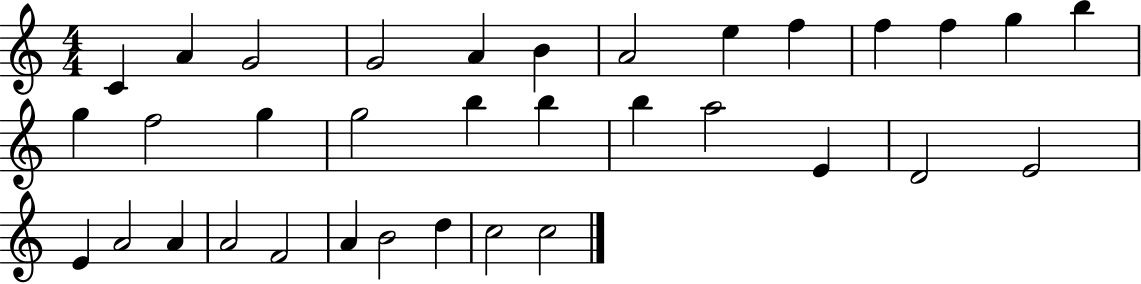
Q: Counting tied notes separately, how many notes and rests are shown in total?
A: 34